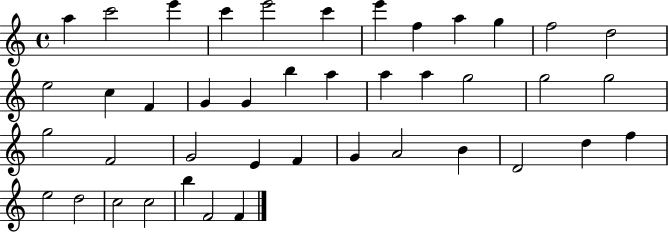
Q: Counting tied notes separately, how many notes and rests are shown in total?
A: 42